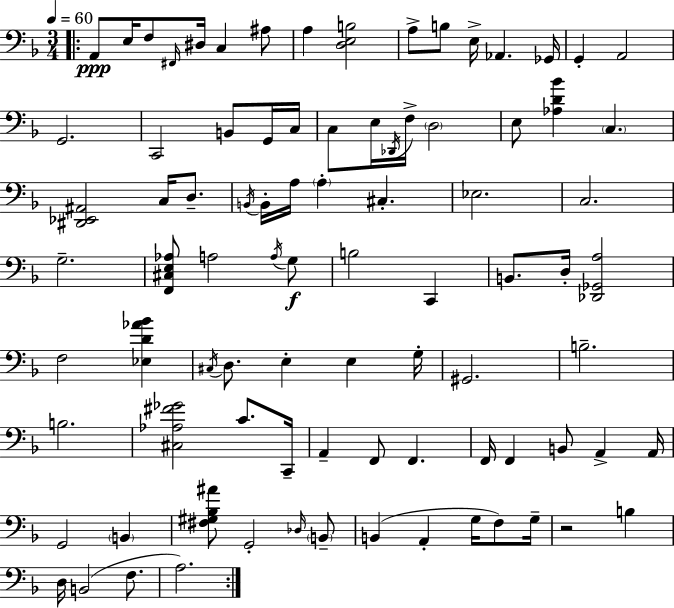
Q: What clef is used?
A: bass